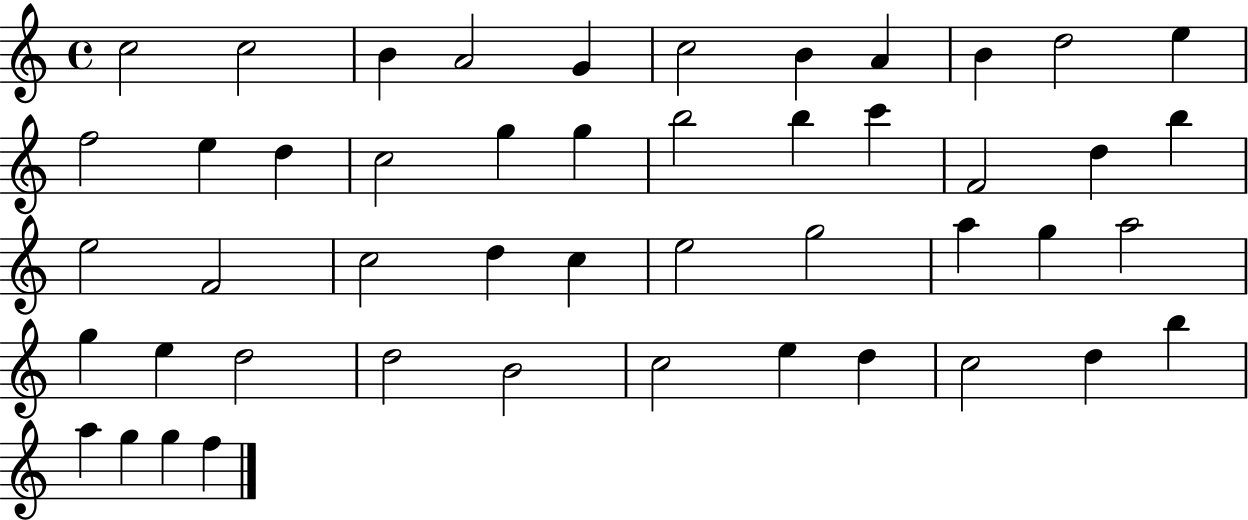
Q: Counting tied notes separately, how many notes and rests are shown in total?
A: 48